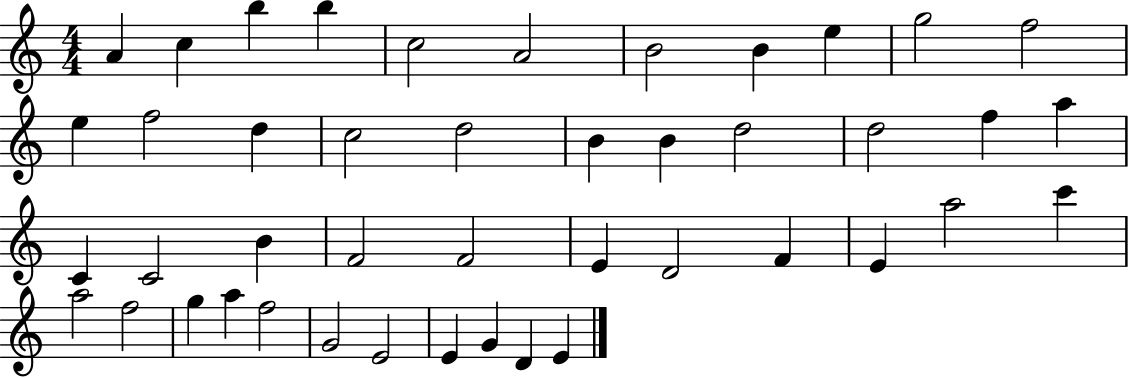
{
  \clef treble
  \numericTimeSignature
  \time 4/4
  \key c \major
  a'4 c''4 b''4 b''4 | c''2 a'2 | b'2 b'4 e''4 | g''2 f''2 | \break e''4 f''2 d''4 | c''2 d''2 | b'4 b'4 d''2 | d''2 f''4 a''4 | \break c'4 c'2 b'4 | f'2 f'2 | e'4 d'2 f'4 | e'4 a''2 c'''4 | \break a''2 f''2 | g''4 a''4 f''2 | g'2 e'2 | e'4 g'4 d'4 e'4 | \break \bar "|."
}